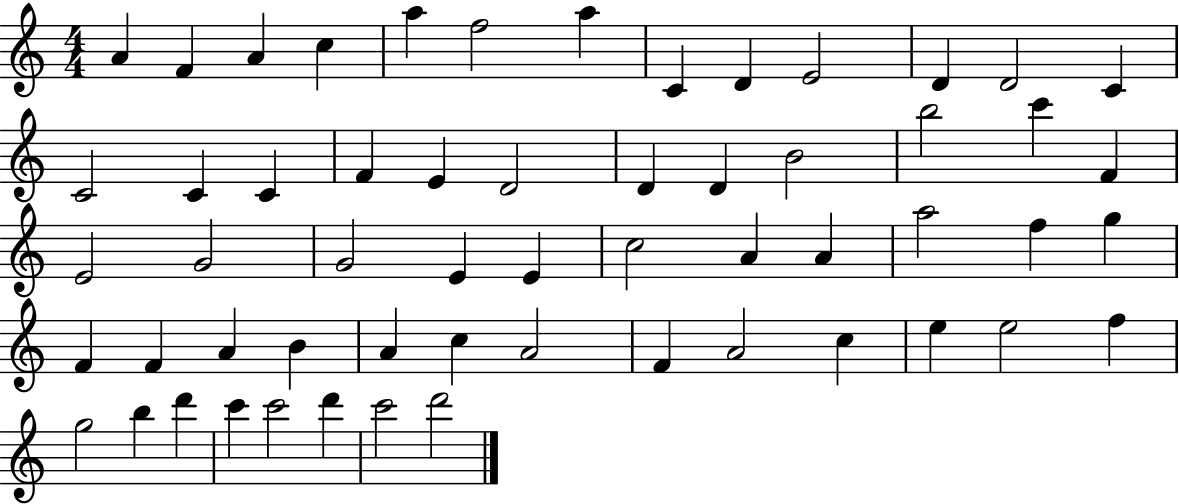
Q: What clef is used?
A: treble